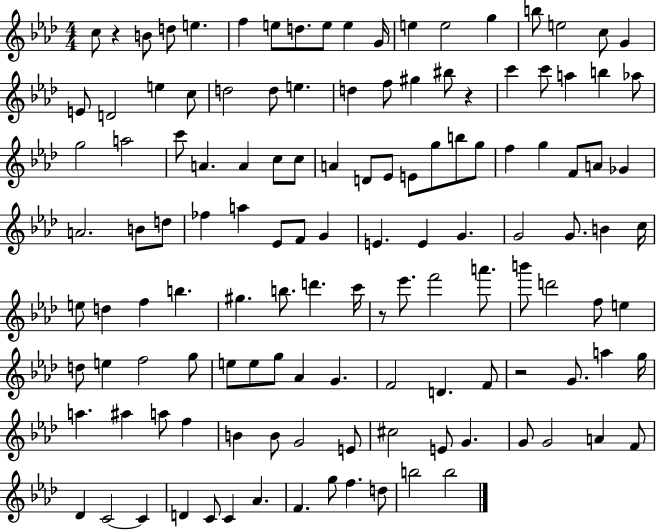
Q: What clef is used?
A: treble